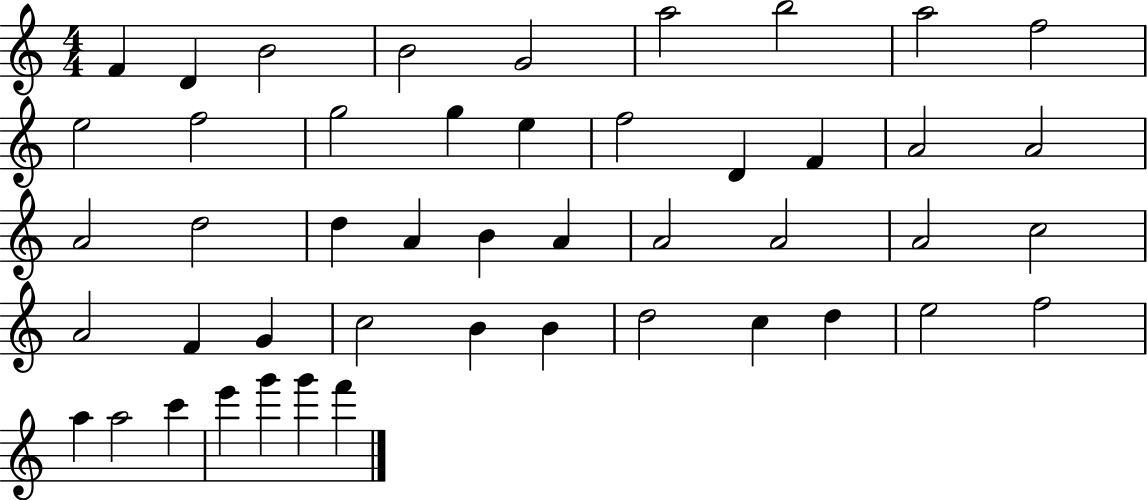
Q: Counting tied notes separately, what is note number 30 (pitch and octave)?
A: A4